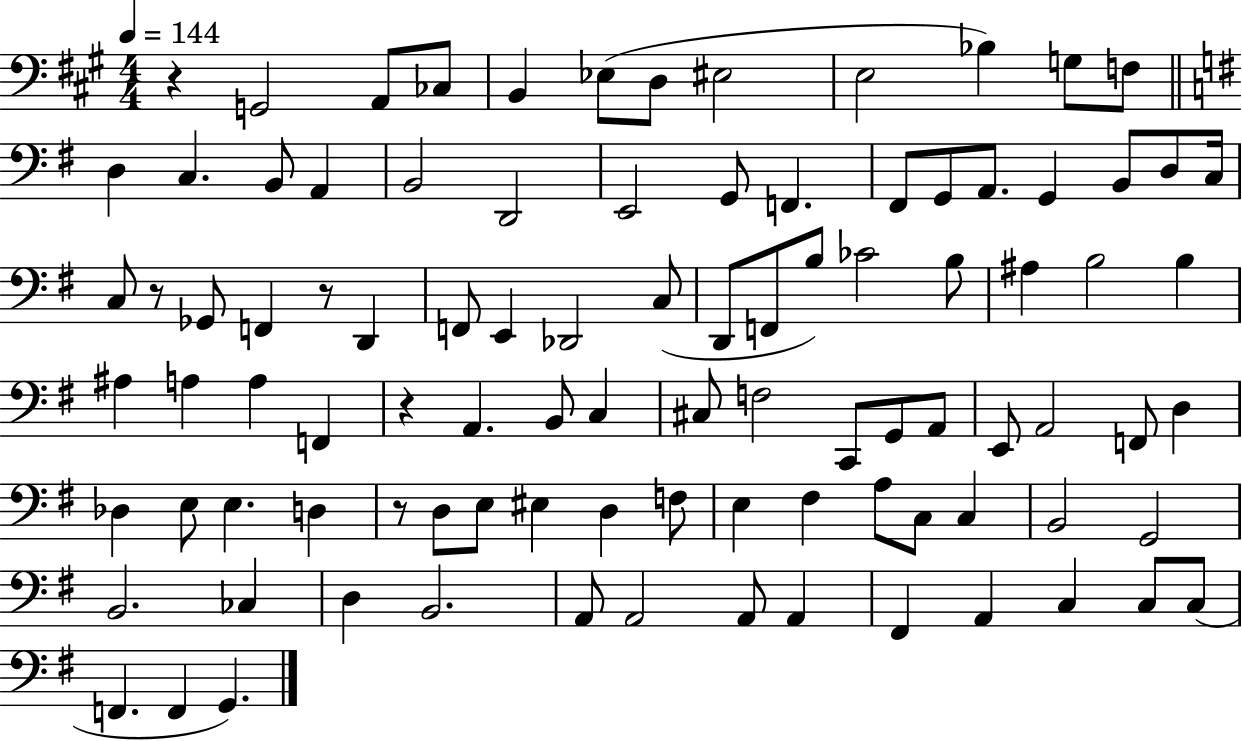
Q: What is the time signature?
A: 4/4